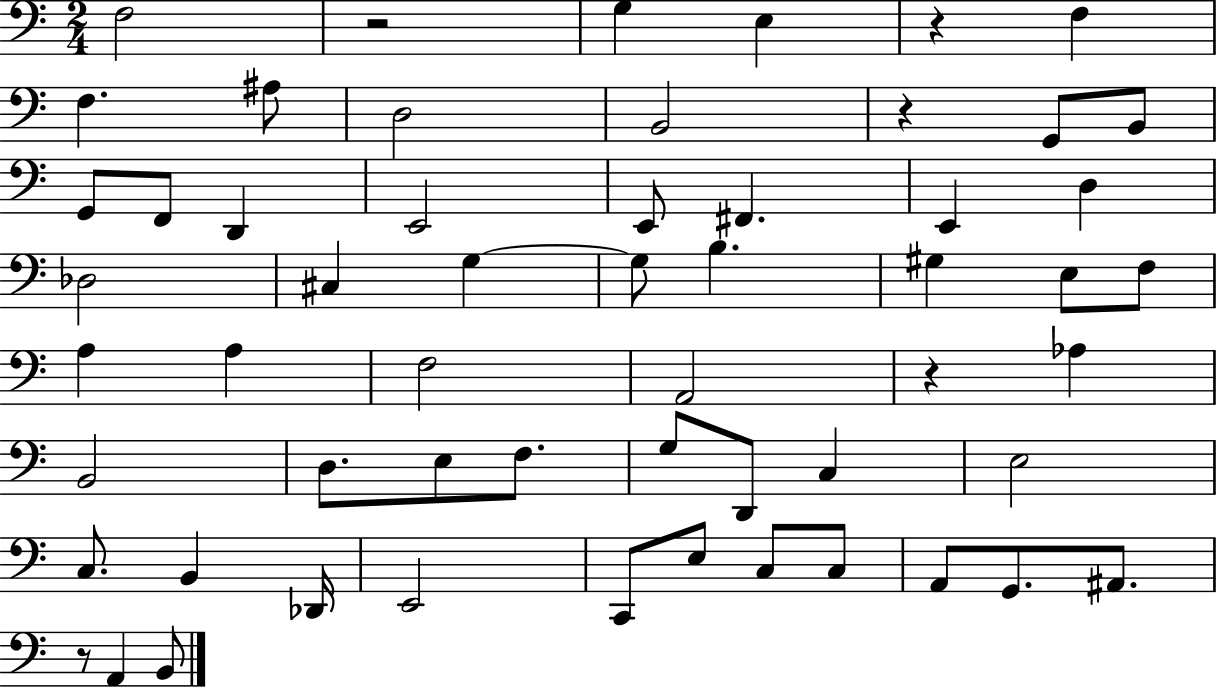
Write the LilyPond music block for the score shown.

{
  \clef bass
  \numericTimeSignature
  \time 2/4
  \key c \major
  f2 | r2 | g4 e4 | r4 f4 | \break f4. ais8 | d2 | b,2 | r4 g,8 b,8 | \break g,8 f,8 d,4 | e,2 | e,8 fis,4. | e,4 d4 | \break des2 | cis4 g4~ | g8 b4. | gis4 e8 f8 | \break a4 a4 | f2 | a,2 | r4 aes4 | \break b,2 | d8. e8 f8. | g8 d,8 c4 | e2 | \break c8. b,4 des,16 | e,2 | c,8 e8 c8 c8 | a,8 g,8. ais,8. | \break r8 a,4 b,8 | \bar "|."
}